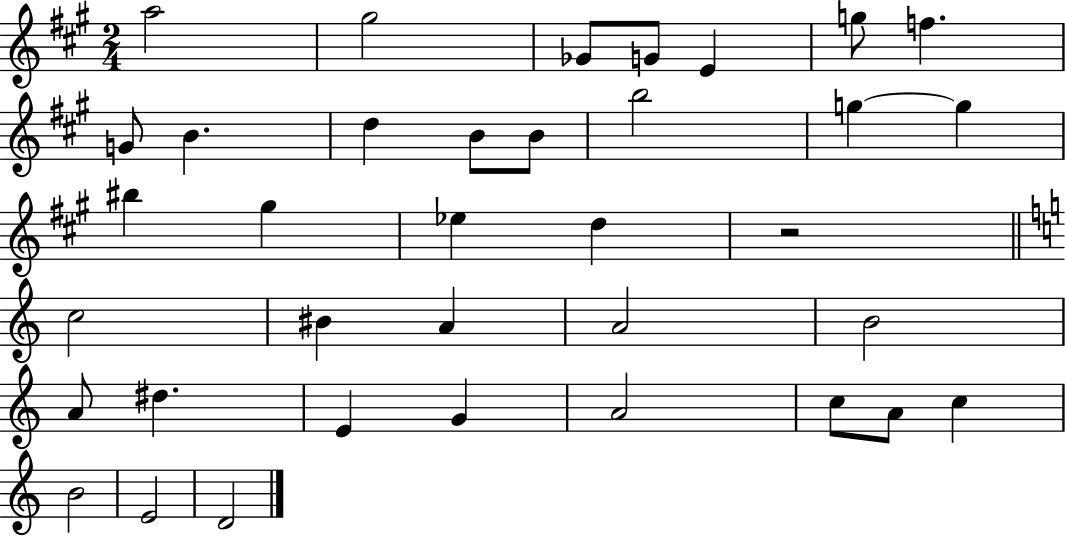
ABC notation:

X:1
T:
M:2/4
L:1/8
K:A
a4 | g4 | _G =G E2 | =g =f3 |
=G B3 | d2 B B | b4 | =g2- =g2 |
^b2 g2 | _e2 d2 | z4 ||
K:C
c4 | ^B2 A2 | A4 | B4 |
A ^d3 | E2 G2 | A4 | c A c2 |
B4 | E4 | D4 |]